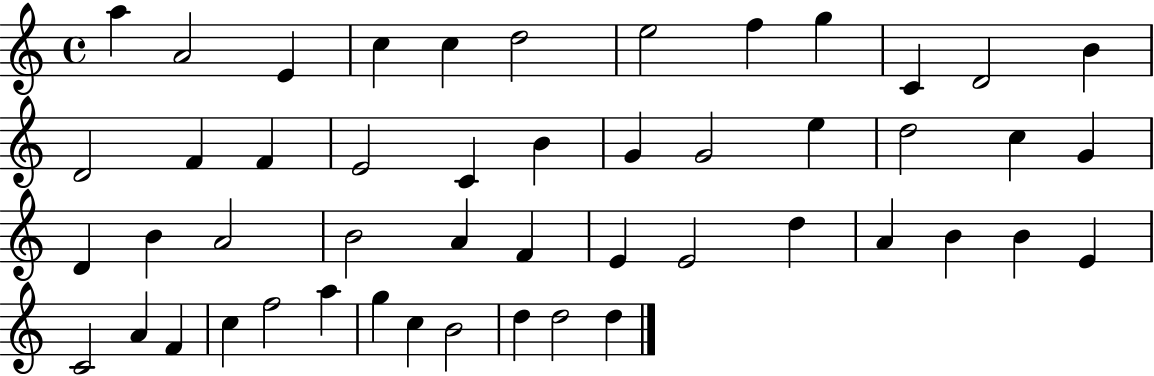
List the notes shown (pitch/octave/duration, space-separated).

A5/q A4/h E4/q C5/q C5/q D5/h E5/h F5/q G5/q C4/q D4/h B4/q D4/h F4/q F4/q E4/h C4/q B4/q G4/q G4/h E5/q D5/h C5/q G4/q D4/q B4/q A4/h B4/h A4/q F4/q E4/q E4/h D5/q A4/q B4/q B4/q E4/q C4/h A4/q F4/q C5/q F5/h A5/q G5/q C5/q B4/h D5/q D5/h D5/q